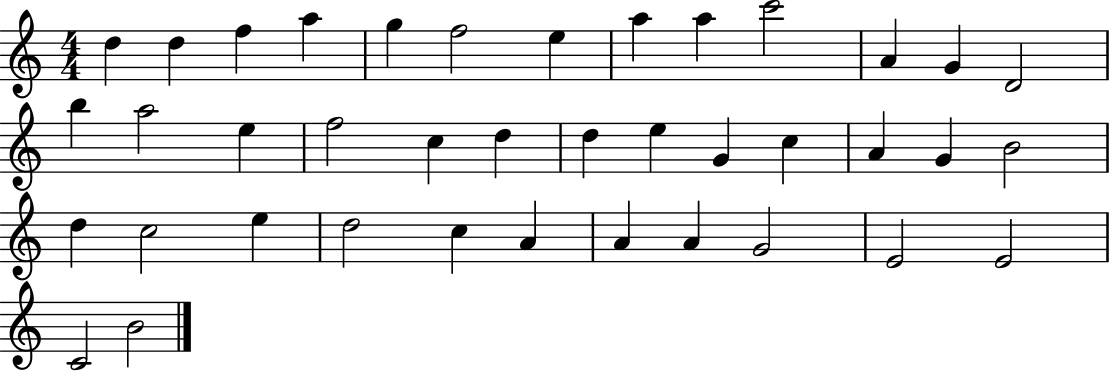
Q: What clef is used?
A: treble